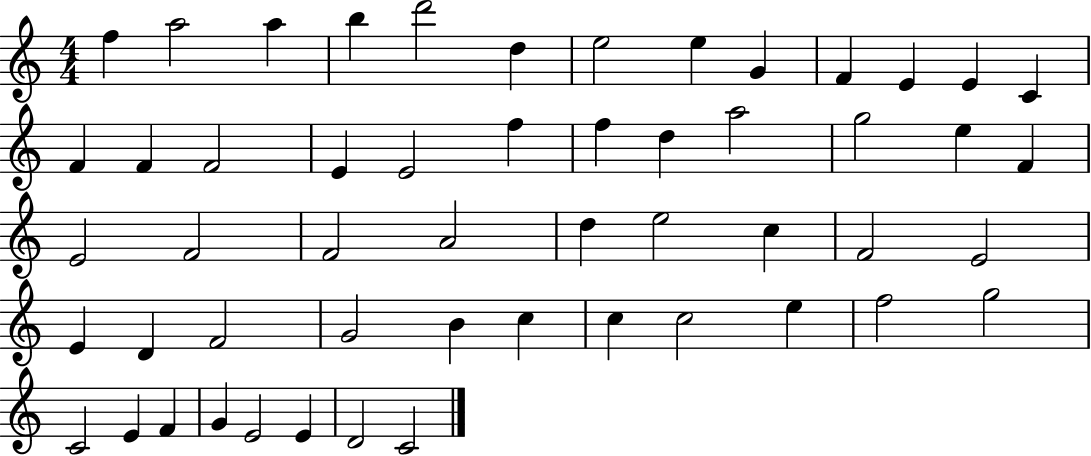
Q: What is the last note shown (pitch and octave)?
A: C4